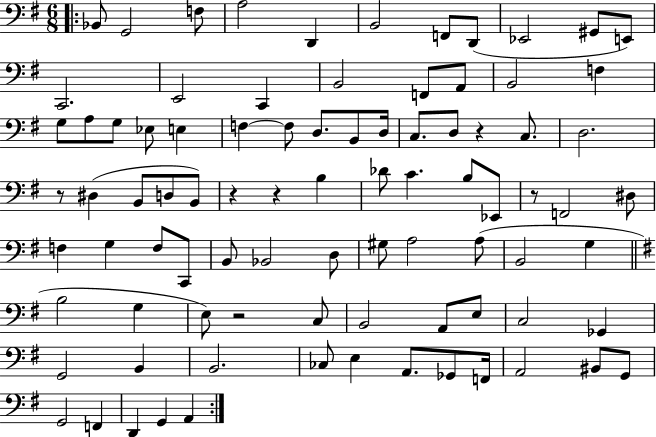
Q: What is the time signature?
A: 6/8